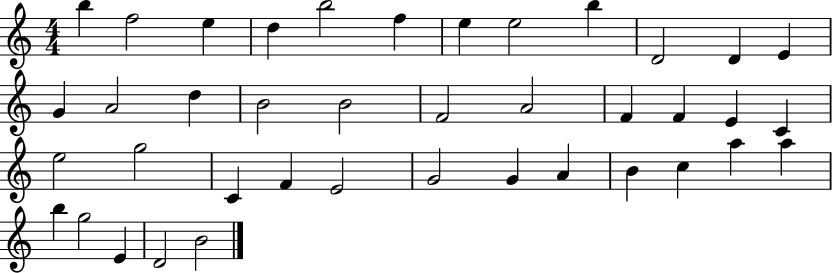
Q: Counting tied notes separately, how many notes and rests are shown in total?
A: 40